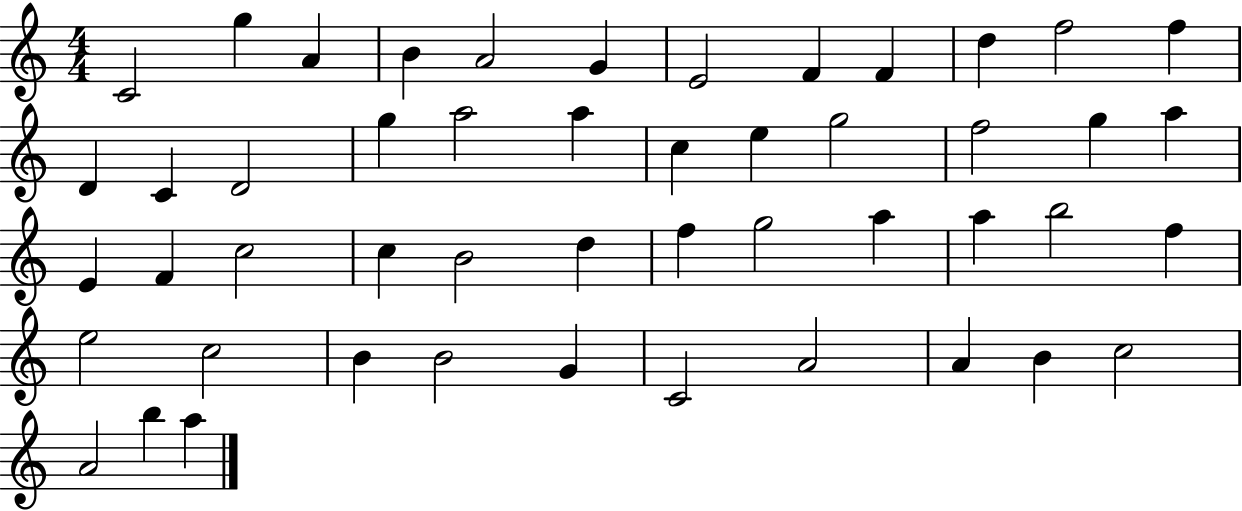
X:1
T:
M:4/4
L:1/8
K:C
C4 g2 A2 | B2 A4 G2 | E4 F2 F2 | d2 f4 f2 |
D2 C2 D4 | g2 a4 a2 | c2 e2 g4 | f4 g2 a2 |
E2 F2 c4 | c2 B4 d2 | f2 g4 a2 | a2 b4 f2 |
e4 c4 | B2 B4 G2 | C4 A4 | A2 B2 c4 |
A4 b2 a2 |]